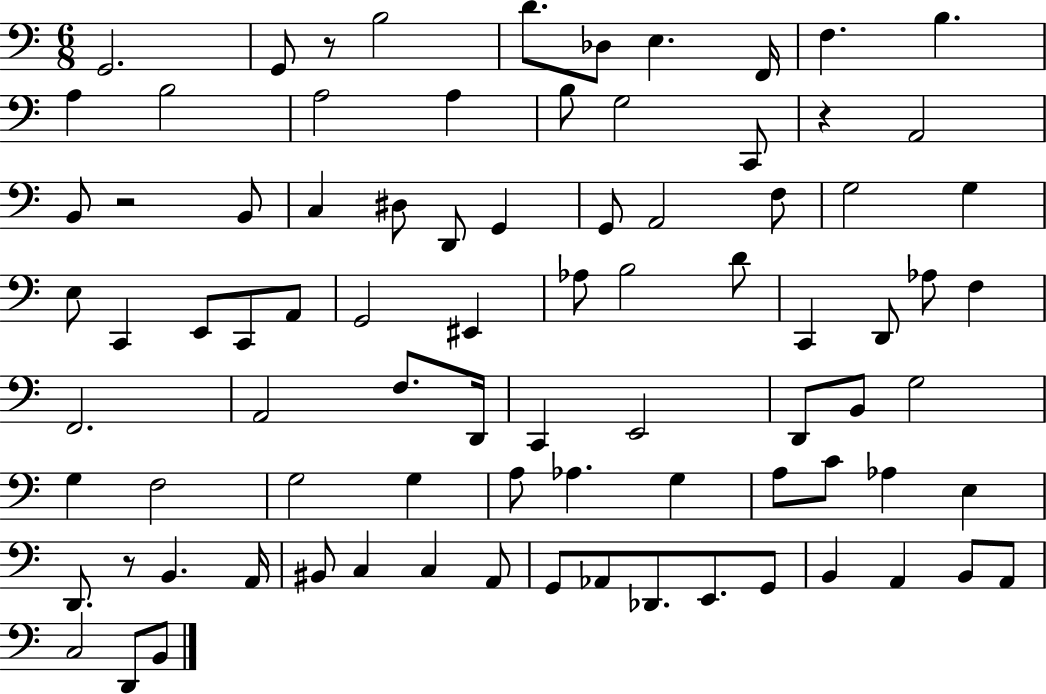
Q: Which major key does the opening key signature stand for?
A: C major